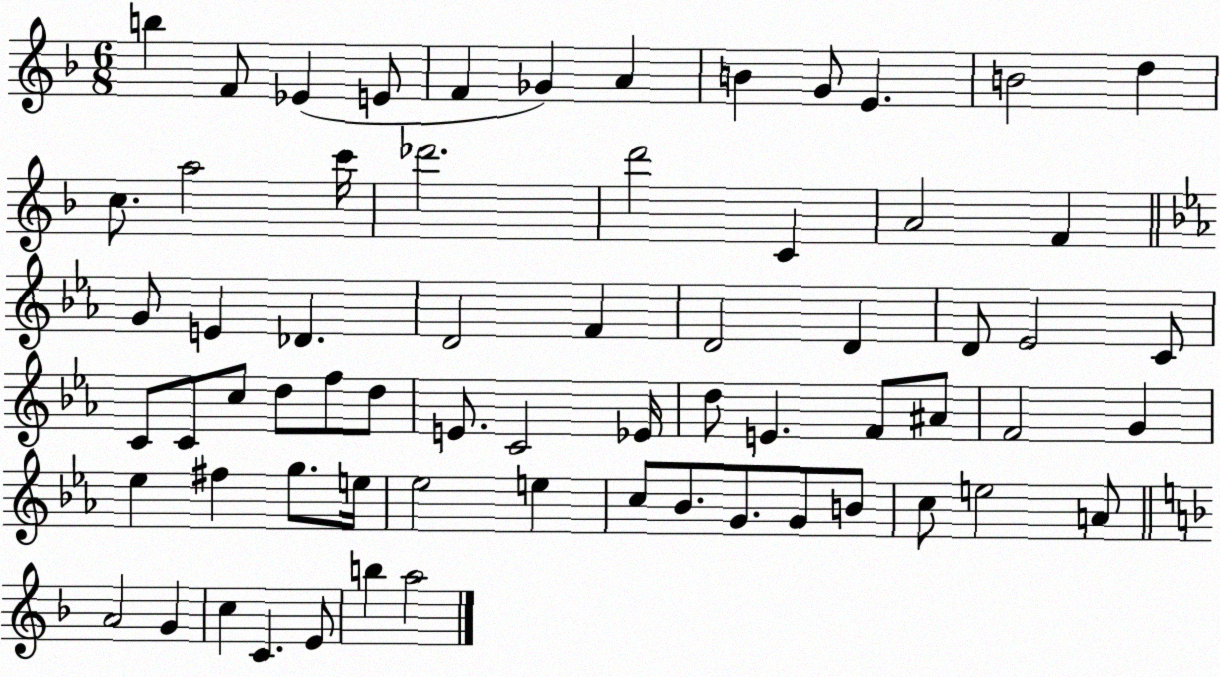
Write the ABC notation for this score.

X:1
T:
M:6/8
L:1/8
K:F
=b2 F (_E2 =E | F2 _G2) A2 | =B2 G E3 | =B4 d2 |
c3/2 a4 c'/2 | _d'6 | d'4 C2 | A4 F2 ||
K:Eb
G =E2 _D3 | D4 F2 | D4 D2 | D E4 C |
C C c d f d | =E3/2 C4 _E/2 | d =E3 F ^A | F4 G2 |
e2 ^f2 g3/2 =e/2 | e4 =e2 | c B3/2 G3/2 G =B | c =e4 =A ||
K:Dm
A4 G2 | c2 C3 E | =b2 a4 |]